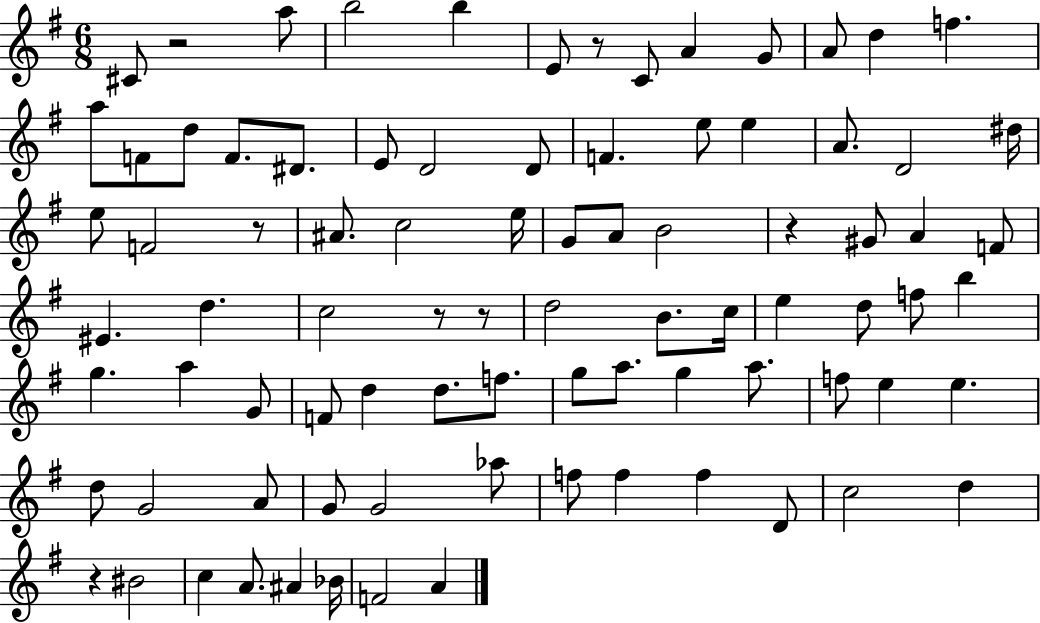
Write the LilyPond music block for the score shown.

{
  \clef treble
  \numericTimeSignature
  \time 6/8
  \key g \major
  cis'8 r2 a''8 | b''2 b''4 | e'8 r8 c'8 a'4 g'8 | a'8 d''4 f''4. | \break a''8 f'8 d''8 f'8. dis'8. | e'8 d'2 d'8 | f'4. e''8 e''4 | a'8. d'2 dis''16 | \break e''8 f'2 r8 | ais'8. c''2 e''16 | g'8 a'8 b'2 | r4 gis'8 a'4 f'8 | \break eis'4. d''4. | c''2 r8 r8 | d''2 b'8. c''16 | e''4 d''8 f''8 b''4 | \break g''4. a''4 g'8 | f'8 d''4 d''8. f''8. | g''8 a''8. g''4 a''8. | f''8 e''4 e''4. | \break d''8 g'2 a'8 | g'8 g'2 aes''8 | f''8 f''4 f''4 d'8 | c''2 d''4 | \break r4 bis'2 | c''4 a'8. ais'4 bes'16 | f'2 a'4 | \bar "|."
}